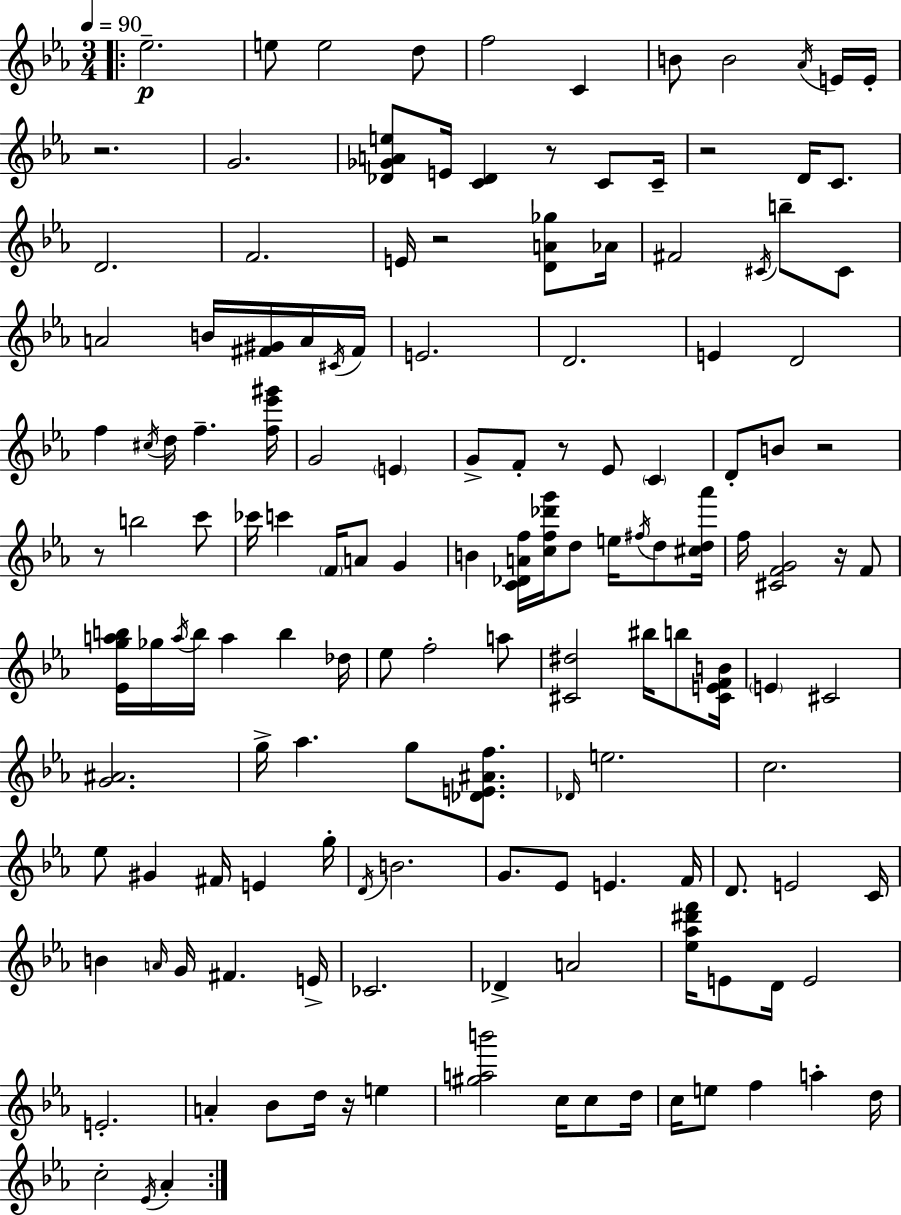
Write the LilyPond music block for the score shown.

{
  \clef treble
  \numericTimeSignature
  \time 3/4
  \key ees \major
  \tempo 4 = 90
  \repeat volta 2 { \bar ".|:" ees''2.--\p | e''8 e''2 d''8 | f''2 c'4 | b'8 b'2 \acciaccatura { aes'16 } e'16 e'16-. | \break r2. | g'2. | <des' ges' a' e''>8 e'16 <c' des'>4 r8 c'8 c'16-- | r2 d'16 c'8. | \break d'2. | f'2. | e'16 r2 <d' a' ges''>8 aes'16 | fis'2 \acciaccatura { cis'16 } b''8-- cis'8 | \break a'2 b'16 <fis' gis'>16 a'16 \acciaccatura { cis'16 } fis'16 | e'2. | d'2. | e'4 d'2 | \break f''4 \acciaccatura { cis''16 } d''16 f''4.-- <f'' ees''' gis'''>16 | g'2 \parenthesize e'4 | g'8-> f'8-. r8 ees'8 \parenthesize c'4 | d'8-. b'8 r2 | \break r8 b''2 c'''8 | ces'''16 c'''4 \parenthesize f'16 a'8 g'4 | b'4 <c' des' a' f''>16 <c'' f'' des''' g'''>16 d''8 e''16 \acciaccatura { fis''16 } d''8 <cis'' d'' aes'''>16 | f''16 <cis' f' g'>2 r16 f'8 | \break <ees' g'' a'' b''>16 ges''16 \acciaccatura { a''16 } b''16 a''4 b''4 des''16 | ees''8 f''2-. a''8 | <cis' dis''>2 bis''16 b''8 <cis' e' f' b'>16 | \parenthesize e'4 cis'2 | \break <g' ais'>2. | g''16-> aes''4. g''8 <des' e' ais' f''>8. | \grace { des'16 } e''2. | c''2. | \break ees''8 gis'4 fis'16 e'4 g''16-. | \acciaccatura { d'16 } b'2. | g'8. ees'8 e'4. f'16 | d'8. e'2 c'16 | \break b'4 \grace { a'16 } g'16 fis'4. e'16-> | ces'2. | des'4-> a'2 | <ees'' aes'' dis''' f'''>16 e'8 d'16 e'2 | \break e'2.-. | a'4-. bes'8 d''16 r16 e''4 | <gis'' a'' b'''>2 c''16 c''8 d''16 | c''16 e''8 f''4 a''4-. d''16 | \break c''2-. \acciaccatura { ees'16 } aes'4-. | }
}